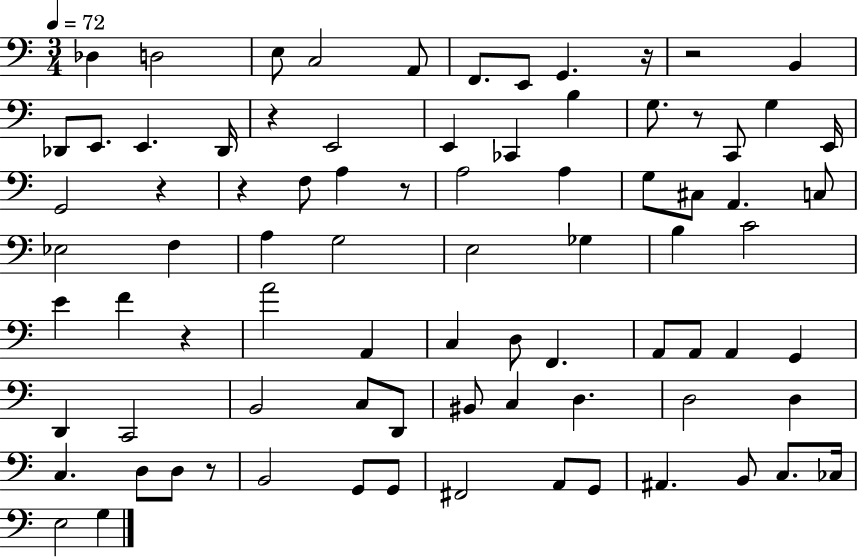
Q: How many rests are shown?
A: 9